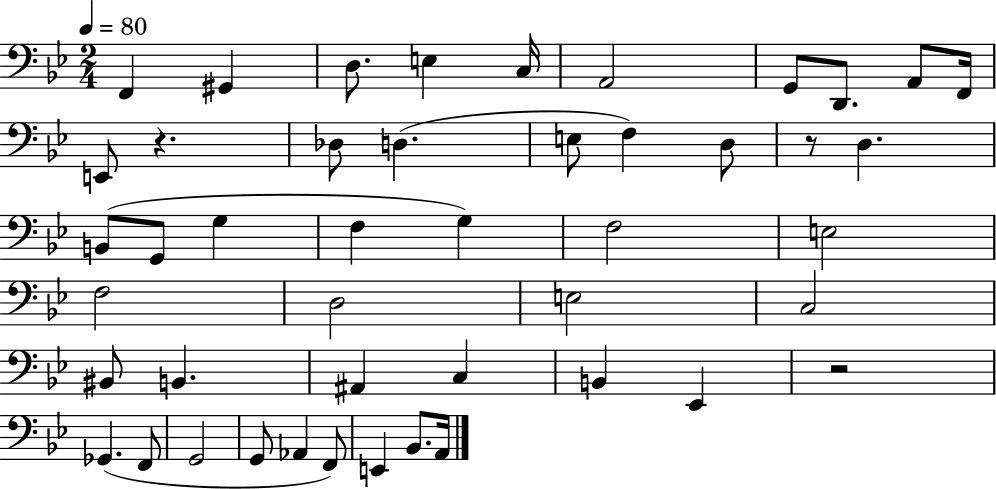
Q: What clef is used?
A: bass